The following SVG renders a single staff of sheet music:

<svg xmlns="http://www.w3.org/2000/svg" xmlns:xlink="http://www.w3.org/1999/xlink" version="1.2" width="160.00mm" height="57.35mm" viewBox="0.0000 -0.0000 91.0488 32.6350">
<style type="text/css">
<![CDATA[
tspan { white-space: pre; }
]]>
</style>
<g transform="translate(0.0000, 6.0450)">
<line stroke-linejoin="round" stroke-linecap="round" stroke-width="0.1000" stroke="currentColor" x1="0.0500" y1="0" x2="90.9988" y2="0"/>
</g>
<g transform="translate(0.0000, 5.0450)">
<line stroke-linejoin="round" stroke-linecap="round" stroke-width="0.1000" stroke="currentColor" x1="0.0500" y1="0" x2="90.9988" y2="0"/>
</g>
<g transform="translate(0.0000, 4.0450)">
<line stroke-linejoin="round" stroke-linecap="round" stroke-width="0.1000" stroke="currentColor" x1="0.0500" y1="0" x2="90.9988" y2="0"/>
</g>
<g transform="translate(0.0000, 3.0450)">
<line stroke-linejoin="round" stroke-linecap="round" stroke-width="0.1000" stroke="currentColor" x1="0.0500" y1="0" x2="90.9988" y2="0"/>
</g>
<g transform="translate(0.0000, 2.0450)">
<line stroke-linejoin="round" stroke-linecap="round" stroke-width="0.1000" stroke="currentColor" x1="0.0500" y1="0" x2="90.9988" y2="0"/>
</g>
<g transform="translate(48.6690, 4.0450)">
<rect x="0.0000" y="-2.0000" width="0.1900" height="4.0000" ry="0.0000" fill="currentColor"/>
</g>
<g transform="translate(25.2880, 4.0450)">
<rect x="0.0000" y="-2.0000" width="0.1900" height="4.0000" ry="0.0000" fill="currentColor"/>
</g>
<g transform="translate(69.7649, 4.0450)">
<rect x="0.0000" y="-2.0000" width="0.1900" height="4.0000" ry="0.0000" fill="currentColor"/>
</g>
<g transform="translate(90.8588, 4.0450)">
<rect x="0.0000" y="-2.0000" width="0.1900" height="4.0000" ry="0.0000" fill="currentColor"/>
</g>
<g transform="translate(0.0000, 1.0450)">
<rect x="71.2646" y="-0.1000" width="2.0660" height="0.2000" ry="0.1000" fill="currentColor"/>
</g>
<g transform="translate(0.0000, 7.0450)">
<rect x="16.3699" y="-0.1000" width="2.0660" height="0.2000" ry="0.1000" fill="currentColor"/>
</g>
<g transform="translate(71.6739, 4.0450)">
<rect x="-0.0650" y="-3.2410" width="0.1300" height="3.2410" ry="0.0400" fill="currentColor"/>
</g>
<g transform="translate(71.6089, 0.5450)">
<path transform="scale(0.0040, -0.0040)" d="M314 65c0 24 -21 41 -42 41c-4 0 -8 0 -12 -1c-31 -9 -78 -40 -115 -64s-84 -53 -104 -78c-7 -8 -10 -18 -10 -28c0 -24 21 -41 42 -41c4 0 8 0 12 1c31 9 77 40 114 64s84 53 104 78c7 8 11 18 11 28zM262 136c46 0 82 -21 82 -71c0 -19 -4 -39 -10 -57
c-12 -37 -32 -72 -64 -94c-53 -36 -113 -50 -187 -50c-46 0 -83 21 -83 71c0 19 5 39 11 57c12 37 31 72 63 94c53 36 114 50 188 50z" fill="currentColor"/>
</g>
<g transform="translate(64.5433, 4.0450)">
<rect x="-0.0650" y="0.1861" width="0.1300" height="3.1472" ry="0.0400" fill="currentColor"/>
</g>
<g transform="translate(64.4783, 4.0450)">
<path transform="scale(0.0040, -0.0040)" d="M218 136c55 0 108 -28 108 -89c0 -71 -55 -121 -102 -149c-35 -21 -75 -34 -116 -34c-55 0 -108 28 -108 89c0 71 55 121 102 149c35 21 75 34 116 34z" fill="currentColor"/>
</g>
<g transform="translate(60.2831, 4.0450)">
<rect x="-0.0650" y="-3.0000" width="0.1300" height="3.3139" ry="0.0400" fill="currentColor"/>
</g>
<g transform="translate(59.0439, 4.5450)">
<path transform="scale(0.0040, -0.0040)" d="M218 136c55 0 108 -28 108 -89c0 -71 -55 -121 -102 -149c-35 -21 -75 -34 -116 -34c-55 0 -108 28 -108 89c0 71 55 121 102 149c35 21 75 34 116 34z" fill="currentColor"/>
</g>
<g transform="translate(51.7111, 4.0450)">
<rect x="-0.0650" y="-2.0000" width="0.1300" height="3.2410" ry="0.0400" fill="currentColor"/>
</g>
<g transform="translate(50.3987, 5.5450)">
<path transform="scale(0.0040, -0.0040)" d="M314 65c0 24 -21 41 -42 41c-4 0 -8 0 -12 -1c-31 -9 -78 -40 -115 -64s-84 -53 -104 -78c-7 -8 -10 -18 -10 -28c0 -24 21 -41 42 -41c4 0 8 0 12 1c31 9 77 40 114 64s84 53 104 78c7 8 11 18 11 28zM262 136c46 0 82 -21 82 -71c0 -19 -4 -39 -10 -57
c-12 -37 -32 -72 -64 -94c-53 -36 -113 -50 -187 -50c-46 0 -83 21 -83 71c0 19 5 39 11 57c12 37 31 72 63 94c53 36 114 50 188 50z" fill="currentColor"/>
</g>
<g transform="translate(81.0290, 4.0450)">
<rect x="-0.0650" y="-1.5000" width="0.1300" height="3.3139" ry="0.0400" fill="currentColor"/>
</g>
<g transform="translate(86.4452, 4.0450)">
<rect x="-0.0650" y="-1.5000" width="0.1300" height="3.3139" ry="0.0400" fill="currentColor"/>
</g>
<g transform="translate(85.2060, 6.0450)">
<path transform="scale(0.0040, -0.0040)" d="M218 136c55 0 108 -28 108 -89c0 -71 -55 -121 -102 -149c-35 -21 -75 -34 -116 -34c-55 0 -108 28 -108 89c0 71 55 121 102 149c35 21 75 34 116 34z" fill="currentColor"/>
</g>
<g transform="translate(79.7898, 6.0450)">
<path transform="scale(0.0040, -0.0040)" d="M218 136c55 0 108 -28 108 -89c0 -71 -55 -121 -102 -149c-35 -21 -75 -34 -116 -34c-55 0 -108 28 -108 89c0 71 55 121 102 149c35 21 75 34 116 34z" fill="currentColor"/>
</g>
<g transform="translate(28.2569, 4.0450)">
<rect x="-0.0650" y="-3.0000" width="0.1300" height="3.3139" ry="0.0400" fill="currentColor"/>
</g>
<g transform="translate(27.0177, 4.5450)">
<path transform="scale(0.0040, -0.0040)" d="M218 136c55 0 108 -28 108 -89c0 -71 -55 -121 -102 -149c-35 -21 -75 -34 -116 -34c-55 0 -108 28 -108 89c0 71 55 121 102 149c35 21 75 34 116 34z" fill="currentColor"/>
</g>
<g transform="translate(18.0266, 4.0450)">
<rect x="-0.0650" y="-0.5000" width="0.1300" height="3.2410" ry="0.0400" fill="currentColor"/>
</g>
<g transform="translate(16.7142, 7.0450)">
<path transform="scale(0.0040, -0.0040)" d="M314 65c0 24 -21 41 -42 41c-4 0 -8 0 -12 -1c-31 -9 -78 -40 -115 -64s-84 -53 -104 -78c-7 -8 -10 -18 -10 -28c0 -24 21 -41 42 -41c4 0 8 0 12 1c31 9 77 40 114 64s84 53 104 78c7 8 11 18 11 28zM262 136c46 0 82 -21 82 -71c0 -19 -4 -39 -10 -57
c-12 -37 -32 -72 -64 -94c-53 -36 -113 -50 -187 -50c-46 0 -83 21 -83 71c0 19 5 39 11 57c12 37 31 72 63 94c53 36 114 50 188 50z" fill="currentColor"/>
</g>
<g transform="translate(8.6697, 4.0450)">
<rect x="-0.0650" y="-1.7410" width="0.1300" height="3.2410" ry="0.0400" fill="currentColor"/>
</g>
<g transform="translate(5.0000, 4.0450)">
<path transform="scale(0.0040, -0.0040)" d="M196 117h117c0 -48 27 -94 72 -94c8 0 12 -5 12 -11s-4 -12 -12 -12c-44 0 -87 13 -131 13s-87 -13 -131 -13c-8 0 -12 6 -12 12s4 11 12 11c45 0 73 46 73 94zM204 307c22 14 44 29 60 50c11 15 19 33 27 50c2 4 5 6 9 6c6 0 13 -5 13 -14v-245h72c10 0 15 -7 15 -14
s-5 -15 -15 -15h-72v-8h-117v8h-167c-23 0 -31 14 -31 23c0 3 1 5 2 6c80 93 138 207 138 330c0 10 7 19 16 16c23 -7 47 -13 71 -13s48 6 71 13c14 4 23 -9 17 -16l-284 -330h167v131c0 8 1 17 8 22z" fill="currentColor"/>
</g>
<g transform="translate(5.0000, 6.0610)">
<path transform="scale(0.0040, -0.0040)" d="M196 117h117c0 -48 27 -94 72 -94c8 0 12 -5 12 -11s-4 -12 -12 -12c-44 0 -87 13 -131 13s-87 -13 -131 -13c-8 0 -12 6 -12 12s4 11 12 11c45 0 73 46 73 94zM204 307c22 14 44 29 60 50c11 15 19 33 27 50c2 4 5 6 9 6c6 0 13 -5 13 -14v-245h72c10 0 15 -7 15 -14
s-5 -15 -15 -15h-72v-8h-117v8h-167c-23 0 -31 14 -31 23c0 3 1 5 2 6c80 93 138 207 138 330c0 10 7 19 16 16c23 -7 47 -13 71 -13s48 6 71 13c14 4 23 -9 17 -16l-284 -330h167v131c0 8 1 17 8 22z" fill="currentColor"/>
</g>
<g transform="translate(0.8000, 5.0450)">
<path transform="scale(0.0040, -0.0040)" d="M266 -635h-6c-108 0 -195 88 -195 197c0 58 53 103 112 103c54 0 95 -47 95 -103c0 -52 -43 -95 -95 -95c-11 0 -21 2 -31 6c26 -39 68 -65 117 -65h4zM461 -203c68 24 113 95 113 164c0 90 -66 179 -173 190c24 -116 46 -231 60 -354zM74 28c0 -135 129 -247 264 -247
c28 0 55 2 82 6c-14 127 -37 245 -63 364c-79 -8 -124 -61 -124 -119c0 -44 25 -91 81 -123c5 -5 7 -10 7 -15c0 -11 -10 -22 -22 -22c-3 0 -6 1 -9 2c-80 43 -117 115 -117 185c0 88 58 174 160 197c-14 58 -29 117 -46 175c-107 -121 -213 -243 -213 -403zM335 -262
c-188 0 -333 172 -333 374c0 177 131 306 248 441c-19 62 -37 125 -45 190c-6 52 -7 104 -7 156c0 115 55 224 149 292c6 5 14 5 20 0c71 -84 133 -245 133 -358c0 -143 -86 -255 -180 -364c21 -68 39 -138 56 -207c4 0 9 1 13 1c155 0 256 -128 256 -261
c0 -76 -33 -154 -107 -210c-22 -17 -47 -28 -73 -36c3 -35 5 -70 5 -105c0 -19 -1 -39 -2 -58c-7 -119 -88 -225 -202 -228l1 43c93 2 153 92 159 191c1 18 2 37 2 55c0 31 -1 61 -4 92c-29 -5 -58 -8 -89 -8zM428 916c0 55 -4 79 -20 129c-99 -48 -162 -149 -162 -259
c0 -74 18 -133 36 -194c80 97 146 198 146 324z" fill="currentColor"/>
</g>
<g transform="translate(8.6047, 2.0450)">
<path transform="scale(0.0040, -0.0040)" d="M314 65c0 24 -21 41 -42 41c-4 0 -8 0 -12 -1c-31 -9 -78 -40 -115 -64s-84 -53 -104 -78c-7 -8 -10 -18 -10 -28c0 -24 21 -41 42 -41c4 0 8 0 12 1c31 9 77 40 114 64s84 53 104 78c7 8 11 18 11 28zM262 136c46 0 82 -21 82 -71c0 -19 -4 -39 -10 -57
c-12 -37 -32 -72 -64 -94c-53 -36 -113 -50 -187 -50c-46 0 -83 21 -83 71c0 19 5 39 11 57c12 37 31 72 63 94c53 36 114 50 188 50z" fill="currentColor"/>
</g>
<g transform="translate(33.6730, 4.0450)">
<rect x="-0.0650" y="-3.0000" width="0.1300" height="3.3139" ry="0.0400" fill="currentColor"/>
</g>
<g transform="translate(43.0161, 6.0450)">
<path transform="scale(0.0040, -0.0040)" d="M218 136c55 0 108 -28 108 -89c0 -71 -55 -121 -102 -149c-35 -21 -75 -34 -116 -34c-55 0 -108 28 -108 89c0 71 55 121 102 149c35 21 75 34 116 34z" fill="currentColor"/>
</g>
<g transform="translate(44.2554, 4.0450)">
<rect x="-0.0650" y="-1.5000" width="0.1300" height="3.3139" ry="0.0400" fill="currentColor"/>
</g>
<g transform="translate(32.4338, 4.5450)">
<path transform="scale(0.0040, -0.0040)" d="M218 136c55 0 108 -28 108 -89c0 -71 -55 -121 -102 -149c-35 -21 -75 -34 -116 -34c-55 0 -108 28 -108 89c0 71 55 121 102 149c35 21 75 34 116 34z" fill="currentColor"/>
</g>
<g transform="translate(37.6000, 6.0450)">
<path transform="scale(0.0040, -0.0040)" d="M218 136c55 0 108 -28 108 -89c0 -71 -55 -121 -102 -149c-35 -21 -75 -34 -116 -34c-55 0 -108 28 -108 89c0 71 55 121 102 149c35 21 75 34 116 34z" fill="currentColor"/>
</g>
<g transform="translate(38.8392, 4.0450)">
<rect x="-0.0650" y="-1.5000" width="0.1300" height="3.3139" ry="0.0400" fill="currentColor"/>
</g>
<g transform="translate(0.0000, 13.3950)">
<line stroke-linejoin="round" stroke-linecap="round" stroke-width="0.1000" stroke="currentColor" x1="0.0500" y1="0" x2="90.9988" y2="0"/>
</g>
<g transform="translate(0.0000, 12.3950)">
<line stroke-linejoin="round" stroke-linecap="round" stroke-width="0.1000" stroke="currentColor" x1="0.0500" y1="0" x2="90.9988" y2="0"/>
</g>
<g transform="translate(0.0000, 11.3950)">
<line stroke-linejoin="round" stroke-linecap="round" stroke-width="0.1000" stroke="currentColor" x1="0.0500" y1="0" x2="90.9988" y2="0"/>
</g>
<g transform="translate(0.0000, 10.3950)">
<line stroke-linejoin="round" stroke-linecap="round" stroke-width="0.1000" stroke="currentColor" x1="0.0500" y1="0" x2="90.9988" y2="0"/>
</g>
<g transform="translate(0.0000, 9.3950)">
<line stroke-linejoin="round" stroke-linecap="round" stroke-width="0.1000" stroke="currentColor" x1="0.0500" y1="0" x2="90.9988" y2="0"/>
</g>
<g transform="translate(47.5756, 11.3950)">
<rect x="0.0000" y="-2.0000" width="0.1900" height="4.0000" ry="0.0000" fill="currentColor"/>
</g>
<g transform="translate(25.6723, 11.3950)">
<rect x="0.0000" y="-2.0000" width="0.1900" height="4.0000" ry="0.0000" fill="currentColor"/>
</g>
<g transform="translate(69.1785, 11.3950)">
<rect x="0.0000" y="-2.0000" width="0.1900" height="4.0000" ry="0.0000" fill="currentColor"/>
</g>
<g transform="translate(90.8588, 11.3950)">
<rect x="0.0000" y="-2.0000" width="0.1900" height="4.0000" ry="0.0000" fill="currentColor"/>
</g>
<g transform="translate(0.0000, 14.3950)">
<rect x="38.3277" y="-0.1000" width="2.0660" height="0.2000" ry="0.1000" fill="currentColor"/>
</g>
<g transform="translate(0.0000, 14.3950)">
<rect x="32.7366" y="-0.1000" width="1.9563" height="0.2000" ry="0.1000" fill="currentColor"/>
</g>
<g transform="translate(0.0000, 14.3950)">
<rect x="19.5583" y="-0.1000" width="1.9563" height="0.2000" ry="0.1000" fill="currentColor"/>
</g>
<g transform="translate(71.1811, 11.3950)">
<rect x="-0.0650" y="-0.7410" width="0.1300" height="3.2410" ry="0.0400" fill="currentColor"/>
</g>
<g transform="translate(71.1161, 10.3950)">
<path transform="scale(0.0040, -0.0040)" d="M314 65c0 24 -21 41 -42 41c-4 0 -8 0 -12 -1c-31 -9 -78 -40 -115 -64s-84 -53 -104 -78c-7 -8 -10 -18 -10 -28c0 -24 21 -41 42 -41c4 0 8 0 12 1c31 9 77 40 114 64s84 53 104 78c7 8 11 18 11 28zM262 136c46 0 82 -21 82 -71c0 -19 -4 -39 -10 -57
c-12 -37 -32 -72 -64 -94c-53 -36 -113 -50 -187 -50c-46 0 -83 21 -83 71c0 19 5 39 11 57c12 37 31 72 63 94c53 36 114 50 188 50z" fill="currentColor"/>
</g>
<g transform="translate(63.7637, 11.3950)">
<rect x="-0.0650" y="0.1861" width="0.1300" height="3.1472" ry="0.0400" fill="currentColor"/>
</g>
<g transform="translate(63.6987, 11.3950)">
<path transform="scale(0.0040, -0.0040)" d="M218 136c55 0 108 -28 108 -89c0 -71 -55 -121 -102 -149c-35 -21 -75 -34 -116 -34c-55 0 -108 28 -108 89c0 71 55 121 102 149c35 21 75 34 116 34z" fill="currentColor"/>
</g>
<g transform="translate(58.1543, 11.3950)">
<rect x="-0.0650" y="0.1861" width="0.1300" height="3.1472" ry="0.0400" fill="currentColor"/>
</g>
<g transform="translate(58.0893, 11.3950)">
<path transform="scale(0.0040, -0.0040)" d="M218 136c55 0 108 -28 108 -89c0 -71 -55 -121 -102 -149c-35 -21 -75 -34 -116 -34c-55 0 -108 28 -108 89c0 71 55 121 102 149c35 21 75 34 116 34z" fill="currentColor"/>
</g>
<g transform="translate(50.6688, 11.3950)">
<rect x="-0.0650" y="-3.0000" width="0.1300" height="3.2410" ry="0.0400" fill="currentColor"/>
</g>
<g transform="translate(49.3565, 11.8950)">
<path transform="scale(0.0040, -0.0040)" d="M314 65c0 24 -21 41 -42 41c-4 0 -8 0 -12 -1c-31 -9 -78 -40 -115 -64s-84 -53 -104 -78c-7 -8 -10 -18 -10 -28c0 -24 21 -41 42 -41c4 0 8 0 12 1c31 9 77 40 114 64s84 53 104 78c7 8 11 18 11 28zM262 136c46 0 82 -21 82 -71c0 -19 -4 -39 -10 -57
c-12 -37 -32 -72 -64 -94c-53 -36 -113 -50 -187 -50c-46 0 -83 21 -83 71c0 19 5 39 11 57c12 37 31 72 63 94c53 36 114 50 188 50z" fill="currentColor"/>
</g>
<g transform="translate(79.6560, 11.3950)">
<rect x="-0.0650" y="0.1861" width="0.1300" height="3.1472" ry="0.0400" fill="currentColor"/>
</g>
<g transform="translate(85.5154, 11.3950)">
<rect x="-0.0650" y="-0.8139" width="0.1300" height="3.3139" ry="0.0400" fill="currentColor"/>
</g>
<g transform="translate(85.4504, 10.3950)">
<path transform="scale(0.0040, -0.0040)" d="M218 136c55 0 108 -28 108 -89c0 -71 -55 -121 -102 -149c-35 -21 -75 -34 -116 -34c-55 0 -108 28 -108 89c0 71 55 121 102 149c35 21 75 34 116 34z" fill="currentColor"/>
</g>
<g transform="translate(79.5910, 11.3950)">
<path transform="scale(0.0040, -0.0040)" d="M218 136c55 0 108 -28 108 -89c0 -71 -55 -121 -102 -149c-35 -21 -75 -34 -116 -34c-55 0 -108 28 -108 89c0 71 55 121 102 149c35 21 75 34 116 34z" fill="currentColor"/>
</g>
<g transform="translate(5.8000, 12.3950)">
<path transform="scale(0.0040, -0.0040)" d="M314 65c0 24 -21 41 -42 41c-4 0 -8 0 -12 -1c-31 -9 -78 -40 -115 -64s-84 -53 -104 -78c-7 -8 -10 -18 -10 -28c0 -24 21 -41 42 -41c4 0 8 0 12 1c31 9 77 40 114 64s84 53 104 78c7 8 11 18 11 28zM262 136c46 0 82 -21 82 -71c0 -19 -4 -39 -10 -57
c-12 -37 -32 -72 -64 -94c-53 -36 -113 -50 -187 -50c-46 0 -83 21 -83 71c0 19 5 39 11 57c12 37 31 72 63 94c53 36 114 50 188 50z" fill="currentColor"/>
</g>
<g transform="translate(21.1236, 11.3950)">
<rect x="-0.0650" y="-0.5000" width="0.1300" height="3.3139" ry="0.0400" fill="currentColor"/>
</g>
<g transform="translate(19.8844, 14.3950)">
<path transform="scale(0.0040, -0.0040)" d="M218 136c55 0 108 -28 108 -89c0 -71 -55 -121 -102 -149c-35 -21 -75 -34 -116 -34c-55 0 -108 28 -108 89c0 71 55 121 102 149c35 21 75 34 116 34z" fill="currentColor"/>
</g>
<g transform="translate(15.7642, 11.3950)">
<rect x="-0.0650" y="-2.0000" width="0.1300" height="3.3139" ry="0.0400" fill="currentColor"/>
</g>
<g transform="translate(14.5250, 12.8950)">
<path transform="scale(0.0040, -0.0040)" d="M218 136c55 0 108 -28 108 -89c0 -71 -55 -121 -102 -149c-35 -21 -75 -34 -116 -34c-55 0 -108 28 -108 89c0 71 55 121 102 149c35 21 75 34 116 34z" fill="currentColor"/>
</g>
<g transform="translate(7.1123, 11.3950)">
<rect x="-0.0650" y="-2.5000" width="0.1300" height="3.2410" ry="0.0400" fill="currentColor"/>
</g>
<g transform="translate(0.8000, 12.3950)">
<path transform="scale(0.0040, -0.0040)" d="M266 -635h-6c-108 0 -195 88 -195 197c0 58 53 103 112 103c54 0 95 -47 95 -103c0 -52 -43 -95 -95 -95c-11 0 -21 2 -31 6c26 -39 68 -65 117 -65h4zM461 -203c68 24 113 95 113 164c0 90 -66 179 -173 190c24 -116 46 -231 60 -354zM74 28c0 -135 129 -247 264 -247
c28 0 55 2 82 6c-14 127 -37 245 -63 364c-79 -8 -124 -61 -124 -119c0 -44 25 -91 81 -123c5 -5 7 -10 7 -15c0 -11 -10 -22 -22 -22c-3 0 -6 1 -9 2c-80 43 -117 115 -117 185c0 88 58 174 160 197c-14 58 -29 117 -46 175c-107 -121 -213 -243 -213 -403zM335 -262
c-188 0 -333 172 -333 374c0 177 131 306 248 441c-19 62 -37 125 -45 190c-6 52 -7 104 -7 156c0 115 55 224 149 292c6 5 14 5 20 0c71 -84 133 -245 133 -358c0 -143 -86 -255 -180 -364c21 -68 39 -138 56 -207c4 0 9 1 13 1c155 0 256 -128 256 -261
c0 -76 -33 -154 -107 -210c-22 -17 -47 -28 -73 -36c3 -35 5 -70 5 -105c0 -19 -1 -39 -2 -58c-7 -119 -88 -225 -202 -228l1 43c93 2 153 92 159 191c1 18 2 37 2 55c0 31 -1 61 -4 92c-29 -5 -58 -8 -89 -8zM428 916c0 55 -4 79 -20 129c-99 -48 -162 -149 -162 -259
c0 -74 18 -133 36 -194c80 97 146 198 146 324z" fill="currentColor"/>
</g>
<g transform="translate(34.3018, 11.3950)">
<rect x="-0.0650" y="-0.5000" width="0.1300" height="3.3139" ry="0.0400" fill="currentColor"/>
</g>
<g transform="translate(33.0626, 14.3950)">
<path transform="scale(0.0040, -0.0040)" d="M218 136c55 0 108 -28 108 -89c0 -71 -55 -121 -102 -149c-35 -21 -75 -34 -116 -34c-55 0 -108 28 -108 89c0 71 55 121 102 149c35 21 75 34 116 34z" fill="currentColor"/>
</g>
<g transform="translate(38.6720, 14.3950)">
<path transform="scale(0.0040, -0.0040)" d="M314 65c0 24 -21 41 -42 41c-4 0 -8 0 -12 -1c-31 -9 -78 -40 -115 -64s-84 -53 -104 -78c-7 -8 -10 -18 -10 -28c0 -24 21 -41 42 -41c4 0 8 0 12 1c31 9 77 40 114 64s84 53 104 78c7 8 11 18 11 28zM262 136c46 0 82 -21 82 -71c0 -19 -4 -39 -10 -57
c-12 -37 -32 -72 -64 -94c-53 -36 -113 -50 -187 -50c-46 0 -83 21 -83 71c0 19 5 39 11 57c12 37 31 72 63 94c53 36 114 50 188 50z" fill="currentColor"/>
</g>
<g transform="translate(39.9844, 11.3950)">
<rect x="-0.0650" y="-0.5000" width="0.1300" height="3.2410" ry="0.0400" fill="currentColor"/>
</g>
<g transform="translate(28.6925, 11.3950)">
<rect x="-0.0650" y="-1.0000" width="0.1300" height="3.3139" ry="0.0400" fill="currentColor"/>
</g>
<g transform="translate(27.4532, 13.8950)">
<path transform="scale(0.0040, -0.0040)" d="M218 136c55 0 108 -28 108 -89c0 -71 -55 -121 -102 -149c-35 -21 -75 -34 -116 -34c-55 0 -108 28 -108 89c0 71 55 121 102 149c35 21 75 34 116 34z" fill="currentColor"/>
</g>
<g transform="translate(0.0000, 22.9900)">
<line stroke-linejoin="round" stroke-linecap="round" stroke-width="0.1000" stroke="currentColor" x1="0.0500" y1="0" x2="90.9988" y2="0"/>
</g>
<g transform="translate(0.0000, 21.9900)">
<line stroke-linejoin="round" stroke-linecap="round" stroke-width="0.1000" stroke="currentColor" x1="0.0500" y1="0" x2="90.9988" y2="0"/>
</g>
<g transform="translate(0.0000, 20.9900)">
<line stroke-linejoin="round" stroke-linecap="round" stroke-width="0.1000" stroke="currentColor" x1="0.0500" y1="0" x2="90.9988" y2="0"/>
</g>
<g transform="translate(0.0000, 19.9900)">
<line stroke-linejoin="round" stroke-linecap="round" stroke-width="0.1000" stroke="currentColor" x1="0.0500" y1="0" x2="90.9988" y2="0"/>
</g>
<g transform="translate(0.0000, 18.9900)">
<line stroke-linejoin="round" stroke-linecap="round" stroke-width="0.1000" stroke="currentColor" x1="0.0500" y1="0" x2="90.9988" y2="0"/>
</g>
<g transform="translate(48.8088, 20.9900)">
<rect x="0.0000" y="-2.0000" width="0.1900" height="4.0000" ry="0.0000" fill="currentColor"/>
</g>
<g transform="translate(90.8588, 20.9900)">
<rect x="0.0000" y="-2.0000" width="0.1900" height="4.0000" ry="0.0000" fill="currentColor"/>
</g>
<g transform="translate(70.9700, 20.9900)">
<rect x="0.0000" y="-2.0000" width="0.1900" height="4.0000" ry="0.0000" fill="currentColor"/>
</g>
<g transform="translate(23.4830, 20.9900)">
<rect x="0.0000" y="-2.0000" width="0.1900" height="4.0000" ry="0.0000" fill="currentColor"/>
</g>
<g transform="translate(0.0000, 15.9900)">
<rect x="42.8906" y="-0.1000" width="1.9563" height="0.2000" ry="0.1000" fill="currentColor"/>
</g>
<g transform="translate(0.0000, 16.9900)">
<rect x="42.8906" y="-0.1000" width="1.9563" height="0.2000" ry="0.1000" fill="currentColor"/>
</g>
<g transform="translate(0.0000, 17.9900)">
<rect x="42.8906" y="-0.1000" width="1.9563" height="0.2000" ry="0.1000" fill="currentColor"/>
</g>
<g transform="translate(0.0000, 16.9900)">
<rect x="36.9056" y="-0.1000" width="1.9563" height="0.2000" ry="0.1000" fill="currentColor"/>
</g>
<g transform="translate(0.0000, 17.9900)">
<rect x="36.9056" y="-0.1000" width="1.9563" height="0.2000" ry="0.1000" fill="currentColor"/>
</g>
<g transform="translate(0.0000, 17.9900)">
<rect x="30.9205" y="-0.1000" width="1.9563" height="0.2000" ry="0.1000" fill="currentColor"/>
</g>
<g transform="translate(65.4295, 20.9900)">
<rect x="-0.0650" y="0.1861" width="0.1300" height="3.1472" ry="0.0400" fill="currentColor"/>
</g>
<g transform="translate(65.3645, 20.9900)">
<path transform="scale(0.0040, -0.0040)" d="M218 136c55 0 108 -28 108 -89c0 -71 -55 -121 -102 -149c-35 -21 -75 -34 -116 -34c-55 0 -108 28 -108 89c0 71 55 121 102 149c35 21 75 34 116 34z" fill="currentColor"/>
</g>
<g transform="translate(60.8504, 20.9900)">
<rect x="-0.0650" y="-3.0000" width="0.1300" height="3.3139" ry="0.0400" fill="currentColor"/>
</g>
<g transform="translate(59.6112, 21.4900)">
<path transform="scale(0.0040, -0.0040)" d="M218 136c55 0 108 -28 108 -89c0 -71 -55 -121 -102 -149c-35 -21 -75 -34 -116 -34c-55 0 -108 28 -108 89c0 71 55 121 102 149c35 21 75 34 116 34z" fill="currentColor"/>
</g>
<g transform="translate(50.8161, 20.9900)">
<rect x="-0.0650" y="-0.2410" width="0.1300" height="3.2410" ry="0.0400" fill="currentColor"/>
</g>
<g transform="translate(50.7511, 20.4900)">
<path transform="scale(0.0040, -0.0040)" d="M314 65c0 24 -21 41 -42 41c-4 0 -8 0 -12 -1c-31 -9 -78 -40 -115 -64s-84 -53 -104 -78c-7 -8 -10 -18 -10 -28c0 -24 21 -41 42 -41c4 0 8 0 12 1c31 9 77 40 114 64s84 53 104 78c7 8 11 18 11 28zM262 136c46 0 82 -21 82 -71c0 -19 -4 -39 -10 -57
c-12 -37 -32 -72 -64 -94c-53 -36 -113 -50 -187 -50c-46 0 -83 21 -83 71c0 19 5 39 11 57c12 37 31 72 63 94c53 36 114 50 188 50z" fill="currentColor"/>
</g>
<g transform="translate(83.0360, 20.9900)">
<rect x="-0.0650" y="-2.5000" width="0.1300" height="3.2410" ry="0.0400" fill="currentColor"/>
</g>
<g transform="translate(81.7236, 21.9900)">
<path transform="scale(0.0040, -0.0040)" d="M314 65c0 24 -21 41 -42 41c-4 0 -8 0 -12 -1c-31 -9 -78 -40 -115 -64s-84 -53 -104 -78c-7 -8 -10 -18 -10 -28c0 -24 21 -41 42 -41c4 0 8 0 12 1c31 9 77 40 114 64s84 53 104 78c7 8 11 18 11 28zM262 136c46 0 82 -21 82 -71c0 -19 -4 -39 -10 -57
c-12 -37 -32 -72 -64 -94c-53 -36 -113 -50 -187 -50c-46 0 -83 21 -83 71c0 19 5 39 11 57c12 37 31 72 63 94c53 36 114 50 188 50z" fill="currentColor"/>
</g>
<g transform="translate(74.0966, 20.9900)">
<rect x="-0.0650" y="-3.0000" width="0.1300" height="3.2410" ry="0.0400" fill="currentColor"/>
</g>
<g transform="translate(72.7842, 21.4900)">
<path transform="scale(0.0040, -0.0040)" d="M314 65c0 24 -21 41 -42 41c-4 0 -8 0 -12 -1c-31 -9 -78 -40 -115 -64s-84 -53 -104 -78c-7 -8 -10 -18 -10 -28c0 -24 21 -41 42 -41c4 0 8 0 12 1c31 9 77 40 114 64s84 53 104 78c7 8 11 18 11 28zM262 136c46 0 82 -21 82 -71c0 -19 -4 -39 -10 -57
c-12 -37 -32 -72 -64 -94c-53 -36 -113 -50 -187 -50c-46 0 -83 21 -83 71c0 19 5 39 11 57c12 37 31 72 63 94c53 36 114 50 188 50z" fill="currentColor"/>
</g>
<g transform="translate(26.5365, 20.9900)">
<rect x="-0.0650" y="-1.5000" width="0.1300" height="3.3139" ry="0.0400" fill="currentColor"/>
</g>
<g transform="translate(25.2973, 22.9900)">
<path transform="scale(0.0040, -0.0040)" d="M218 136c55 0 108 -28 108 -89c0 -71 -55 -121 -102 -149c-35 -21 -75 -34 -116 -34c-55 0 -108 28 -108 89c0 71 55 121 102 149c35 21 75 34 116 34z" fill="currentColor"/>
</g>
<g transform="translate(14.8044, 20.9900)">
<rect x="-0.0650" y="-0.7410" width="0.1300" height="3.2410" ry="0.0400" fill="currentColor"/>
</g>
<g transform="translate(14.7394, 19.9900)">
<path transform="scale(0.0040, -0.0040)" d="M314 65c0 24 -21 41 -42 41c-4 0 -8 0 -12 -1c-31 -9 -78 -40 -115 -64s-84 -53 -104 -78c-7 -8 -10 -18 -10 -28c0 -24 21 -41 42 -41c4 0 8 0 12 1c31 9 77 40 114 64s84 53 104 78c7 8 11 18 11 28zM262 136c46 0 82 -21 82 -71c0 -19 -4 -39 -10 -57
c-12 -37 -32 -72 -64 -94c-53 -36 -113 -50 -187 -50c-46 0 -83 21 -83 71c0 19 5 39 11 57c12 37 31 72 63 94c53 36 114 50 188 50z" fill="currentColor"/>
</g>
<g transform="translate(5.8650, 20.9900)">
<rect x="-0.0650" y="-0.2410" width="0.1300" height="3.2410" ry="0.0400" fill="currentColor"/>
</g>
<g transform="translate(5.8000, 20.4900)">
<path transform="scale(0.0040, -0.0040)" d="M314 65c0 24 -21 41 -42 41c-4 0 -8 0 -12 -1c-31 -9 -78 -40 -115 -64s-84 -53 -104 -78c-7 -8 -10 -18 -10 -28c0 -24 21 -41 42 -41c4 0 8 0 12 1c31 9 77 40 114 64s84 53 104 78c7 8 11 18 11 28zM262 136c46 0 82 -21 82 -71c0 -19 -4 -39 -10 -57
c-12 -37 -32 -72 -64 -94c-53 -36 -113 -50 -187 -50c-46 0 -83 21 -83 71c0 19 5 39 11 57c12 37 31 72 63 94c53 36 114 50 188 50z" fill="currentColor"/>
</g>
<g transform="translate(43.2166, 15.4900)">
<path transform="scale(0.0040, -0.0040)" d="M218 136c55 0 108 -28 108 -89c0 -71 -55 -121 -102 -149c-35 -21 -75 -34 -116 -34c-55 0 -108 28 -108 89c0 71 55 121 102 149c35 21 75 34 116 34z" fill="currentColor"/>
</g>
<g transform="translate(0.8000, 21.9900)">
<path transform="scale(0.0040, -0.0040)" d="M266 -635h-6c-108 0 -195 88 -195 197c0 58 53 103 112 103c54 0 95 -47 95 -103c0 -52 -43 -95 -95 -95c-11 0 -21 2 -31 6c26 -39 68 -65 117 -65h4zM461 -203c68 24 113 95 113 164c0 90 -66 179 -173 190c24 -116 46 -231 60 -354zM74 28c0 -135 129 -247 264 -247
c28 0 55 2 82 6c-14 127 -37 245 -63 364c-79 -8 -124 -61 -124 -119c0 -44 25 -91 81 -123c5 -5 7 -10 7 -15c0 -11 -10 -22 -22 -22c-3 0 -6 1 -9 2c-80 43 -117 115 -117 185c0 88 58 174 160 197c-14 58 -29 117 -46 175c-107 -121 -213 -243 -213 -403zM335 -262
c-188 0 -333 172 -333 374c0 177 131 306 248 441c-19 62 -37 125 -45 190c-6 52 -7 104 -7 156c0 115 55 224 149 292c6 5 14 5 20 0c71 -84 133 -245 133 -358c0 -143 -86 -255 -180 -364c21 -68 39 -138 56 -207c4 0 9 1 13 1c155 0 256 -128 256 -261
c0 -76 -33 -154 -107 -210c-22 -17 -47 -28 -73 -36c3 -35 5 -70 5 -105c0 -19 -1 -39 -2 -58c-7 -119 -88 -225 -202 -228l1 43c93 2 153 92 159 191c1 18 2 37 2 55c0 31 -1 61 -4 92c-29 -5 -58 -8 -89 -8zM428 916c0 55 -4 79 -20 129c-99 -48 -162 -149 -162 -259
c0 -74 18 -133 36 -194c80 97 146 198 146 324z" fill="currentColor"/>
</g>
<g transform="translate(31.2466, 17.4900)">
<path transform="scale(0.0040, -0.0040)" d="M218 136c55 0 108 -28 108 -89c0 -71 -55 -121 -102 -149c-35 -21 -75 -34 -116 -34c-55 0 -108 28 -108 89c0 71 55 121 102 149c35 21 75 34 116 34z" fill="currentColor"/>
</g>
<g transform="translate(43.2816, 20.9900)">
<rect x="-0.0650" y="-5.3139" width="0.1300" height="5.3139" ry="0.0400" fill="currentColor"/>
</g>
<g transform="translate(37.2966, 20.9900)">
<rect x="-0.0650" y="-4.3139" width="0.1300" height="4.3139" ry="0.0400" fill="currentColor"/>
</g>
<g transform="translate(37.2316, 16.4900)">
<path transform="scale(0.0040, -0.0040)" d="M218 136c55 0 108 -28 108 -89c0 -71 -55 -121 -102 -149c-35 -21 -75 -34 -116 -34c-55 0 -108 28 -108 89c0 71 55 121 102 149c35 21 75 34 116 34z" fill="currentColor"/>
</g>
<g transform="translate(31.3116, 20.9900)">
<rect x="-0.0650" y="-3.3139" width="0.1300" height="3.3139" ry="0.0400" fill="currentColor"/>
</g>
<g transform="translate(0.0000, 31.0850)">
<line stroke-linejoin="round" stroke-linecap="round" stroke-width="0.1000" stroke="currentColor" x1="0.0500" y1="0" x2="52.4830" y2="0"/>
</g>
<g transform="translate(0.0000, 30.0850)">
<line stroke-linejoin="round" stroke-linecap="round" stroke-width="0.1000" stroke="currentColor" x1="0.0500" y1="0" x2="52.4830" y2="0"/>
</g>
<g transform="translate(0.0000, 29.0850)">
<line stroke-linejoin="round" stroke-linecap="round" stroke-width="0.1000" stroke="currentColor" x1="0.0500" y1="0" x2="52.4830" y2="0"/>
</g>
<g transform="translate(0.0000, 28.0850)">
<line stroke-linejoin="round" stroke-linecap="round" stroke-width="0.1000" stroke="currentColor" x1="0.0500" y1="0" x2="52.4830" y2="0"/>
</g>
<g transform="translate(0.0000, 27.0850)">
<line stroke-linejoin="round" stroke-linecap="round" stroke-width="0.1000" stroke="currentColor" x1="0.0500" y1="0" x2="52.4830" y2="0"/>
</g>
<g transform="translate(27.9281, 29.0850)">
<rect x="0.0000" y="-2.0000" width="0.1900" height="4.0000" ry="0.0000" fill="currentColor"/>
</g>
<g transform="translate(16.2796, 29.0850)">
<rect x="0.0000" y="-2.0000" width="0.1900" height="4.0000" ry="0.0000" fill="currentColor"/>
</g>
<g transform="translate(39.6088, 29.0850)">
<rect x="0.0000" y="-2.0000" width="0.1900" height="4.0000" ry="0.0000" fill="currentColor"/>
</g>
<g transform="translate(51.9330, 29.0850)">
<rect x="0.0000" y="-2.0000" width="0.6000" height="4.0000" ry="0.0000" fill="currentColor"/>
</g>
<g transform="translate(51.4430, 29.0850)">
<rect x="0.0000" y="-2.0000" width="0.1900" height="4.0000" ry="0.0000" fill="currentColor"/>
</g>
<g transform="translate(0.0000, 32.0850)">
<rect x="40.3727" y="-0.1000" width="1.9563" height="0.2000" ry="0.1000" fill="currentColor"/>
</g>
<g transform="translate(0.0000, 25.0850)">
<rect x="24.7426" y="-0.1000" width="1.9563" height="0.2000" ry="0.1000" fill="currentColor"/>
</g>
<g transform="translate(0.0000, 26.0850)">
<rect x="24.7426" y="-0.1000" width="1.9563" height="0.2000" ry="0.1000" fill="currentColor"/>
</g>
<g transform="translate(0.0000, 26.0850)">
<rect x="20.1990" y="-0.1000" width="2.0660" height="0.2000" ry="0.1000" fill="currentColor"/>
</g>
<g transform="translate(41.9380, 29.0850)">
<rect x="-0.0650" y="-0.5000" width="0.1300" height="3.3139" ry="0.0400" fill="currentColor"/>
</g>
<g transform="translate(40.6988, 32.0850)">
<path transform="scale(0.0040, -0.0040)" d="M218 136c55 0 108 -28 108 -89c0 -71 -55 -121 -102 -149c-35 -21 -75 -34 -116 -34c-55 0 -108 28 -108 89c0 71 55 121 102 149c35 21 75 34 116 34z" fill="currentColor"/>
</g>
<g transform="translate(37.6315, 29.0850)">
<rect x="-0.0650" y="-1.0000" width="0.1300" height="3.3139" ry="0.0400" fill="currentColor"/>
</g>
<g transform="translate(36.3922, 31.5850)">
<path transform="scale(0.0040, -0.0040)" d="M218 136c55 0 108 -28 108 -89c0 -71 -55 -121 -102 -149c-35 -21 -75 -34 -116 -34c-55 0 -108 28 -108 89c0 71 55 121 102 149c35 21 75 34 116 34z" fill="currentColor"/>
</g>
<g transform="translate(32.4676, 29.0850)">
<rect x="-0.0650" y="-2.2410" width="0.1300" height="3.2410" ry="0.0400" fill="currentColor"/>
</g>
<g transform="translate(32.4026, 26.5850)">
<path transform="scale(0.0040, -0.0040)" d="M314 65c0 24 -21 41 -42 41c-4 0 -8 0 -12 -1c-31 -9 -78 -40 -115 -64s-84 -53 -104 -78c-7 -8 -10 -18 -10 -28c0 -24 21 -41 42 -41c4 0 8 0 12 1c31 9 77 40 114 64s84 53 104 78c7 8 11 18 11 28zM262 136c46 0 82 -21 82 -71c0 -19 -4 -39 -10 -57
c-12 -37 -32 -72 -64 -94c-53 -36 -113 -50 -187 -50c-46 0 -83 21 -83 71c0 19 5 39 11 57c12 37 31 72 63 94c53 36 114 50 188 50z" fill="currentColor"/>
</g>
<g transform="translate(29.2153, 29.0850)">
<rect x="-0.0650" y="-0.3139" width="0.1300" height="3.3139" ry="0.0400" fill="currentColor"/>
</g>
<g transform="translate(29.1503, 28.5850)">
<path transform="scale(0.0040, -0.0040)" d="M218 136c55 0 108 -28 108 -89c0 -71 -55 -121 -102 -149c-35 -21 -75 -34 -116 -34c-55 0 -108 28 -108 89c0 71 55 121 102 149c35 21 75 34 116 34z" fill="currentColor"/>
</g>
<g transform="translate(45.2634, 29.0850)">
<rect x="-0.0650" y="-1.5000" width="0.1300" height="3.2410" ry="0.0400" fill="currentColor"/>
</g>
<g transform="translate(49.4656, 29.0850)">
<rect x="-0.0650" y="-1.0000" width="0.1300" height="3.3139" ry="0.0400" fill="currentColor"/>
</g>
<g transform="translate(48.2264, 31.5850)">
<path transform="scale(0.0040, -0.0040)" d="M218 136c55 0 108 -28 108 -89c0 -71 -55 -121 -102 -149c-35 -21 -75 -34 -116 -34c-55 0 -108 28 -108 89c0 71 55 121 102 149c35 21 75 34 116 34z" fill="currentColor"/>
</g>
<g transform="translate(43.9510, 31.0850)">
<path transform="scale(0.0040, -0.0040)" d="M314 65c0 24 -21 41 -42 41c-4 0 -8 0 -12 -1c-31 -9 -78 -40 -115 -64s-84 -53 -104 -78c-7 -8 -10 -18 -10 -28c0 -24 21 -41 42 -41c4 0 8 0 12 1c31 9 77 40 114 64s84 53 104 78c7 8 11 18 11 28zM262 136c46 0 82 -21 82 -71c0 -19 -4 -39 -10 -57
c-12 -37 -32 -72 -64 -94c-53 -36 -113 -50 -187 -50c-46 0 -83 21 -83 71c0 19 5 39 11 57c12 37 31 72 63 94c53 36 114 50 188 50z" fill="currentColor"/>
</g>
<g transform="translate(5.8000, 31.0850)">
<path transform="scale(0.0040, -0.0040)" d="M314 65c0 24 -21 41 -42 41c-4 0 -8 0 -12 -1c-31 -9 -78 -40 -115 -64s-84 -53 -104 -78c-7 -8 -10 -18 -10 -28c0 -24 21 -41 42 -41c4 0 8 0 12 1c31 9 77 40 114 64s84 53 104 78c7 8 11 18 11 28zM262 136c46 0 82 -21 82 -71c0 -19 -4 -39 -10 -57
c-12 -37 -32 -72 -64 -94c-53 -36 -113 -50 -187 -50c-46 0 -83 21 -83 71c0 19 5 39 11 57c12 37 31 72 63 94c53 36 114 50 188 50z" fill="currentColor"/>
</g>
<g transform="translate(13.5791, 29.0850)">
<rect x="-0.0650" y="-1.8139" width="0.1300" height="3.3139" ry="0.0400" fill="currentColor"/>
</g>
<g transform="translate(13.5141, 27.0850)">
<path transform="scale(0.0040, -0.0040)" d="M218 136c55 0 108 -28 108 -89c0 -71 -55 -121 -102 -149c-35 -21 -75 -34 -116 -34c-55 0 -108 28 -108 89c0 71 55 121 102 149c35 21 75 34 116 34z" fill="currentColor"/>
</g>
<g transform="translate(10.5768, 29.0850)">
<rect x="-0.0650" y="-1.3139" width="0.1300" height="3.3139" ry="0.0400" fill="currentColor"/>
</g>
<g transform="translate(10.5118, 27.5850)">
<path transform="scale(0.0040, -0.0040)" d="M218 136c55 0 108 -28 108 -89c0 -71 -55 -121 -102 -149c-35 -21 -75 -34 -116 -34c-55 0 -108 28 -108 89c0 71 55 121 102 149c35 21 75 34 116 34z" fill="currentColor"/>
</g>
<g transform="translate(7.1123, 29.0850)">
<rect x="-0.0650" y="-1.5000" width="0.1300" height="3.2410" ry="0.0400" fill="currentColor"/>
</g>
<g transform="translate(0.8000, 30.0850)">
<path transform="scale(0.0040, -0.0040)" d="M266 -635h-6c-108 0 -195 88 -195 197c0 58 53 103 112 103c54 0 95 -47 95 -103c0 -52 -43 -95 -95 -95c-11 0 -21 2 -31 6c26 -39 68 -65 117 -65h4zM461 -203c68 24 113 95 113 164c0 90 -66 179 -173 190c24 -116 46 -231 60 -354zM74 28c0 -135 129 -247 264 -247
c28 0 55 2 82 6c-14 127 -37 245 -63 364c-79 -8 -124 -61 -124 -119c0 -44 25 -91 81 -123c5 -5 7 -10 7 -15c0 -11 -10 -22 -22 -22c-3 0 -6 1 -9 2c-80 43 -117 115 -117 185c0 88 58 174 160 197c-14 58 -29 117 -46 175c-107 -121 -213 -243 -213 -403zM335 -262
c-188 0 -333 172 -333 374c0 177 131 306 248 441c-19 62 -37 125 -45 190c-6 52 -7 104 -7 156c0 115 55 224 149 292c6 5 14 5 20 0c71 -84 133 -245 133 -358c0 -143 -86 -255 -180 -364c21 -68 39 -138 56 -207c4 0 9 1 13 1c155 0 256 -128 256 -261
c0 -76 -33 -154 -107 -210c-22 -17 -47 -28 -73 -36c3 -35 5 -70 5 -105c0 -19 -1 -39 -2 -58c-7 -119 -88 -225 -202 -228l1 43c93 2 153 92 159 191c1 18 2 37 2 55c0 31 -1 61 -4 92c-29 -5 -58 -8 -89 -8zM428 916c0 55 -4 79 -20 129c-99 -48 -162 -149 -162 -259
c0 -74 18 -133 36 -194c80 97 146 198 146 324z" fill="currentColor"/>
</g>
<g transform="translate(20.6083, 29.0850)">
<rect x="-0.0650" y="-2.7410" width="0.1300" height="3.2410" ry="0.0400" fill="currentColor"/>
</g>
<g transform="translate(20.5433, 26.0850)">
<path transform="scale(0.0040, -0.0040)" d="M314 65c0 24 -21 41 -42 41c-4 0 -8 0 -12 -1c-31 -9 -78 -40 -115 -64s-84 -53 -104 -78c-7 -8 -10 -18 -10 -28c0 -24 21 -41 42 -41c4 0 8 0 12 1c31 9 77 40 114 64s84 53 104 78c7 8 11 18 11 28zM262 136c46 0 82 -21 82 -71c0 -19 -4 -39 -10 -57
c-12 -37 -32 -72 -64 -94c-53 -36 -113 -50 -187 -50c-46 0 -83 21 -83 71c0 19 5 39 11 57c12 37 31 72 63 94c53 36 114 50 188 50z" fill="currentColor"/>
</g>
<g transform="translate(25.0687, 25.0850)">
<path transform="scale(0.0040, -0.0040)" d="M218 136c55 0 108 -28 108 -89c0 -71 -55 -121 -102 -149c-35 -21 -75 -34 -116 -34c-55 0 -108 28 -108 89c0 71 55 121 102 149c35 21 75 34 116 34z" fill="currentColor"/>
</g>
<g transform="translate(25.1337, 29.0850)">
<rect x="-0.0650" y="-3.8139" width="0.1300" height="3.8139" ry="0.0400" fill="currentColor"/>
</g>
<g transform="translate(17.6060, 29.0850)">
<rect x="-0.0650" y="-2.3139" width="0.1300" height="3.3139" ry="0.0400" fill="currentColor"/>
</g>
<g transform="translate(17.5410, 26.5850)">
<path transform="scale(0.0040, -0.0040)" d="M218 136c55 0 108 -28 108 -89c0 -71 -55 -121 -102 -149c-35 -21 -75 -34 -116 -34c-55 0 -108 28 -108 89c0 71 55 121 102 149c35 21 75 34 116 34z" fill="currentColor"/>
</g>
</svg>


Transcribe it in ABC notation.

X:1
T:
M:4/4
L:1/8
K:C
f4 C4 | A2 A2 E2 E2 | F4 A2 B2 | b4 E2 E2 |
G4 F2 C2 | D2 C2 C4 | A4 B2 B2 | d4 B2 d2 |
c4 d4 | E2 b2 d'2 f'2 | c4 A2 B2 | A4 G4 |
E4 e2 f2 | g2 a4 c'2 | c2 g4 D2 | C2 E4 D2 |]